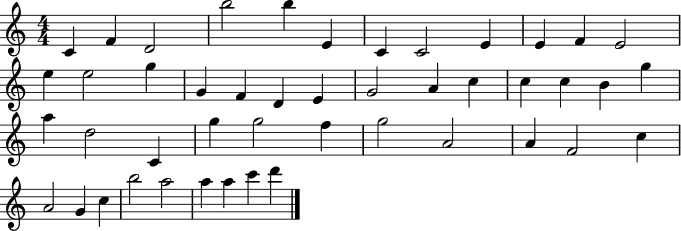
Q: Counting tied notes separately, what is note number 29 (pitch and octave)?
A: C4